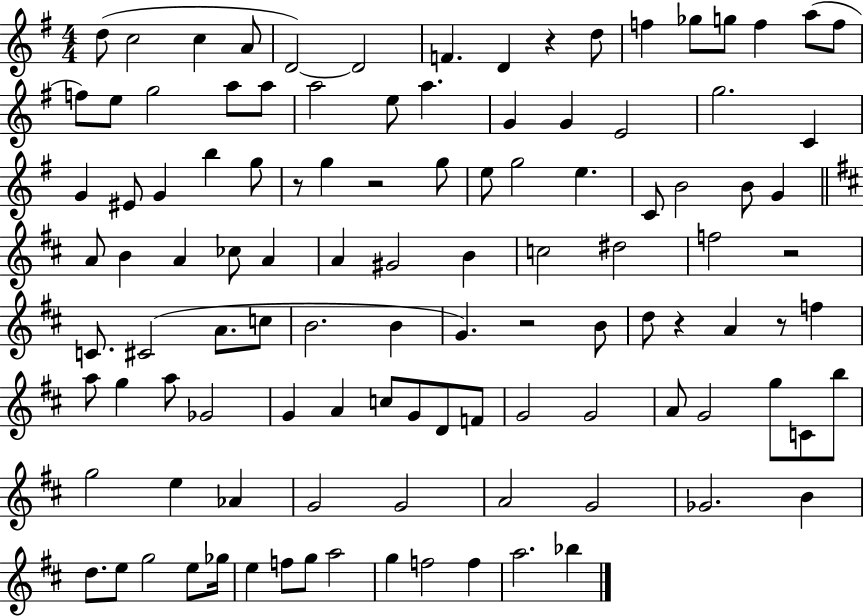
D5/e C5/h C5/q A4/e D4/h D4/h F4/q. D4/q R/q D5/e F5/q Gb5/e G5/e F5/q A5/e F5/e F5/e E5/e G5/h A5/e A5/e A5/h E5/e A5/q. G4/q G4/q E4/h G5/h. C4/q G4/q E#4/e G4/q B5/q G5/e R/e G5/q R/h G5/e E5/e G5/h E5/q. C4/e B4/h B4/e G4/q A4/e B4/q A4/q Cb5/e A4/q A4/q G#4/h B4/q C5/h D#5/h F5/h R/h C4/e. C#4/h A4/e. C5/e B4/h. B4/q G4/q. R/h B4/e D5/e R/q A4/q R/e F5/q A5/e G5/q A5/e Gb4/h G4/q A4/q C5/e G4/e D4/e F4/e G4/h G4/h A4/e G4/h G5/e C4/e B5/e G5/h E5/q Ab4/q G4/h G4/h A4/h G4/h Gb4/h. B4/q D5/e. E5/e G5/h E5/e Gb5/s E5/q F5/e G5/e A5/h G5/q F5/h F5/q A5/h. Bb5/q